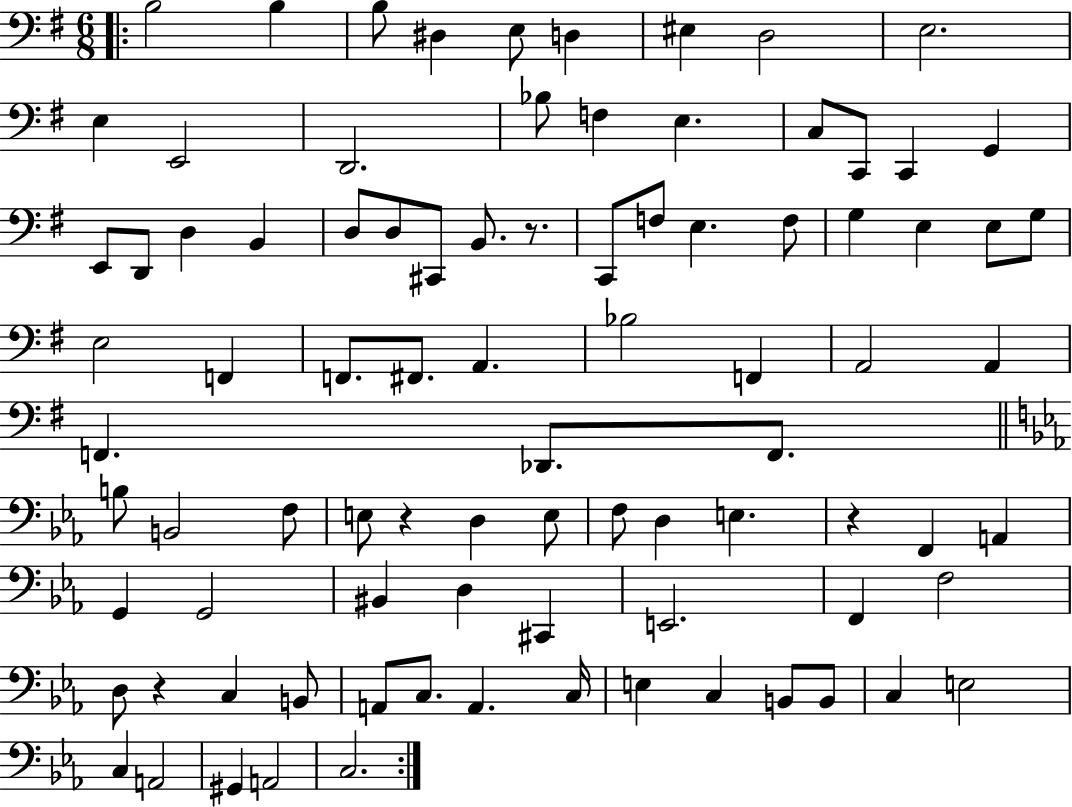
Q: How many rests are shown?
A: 4